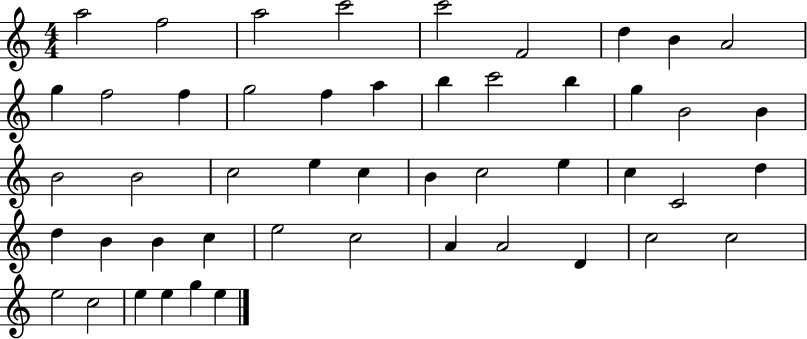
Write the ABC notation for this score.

X:1
T:
M:4/4
L:1/8
K:C
a4 f4 | a4 c'4 | c'4 F4 | d2 B2 A4 |
g2 f4 f2 | g4 f2 a2 | b2 c'4 b2 | g2 B4 B2 |
B4 B4 | c4 e2 c2 | B2 c4 e2 | c2 C4 d2 |
d2 B2 B2 c2 | e4 c4 | A2 A4 D2 | c4 c4 |
e4 c4 | e2 e2 g2 e2 |]